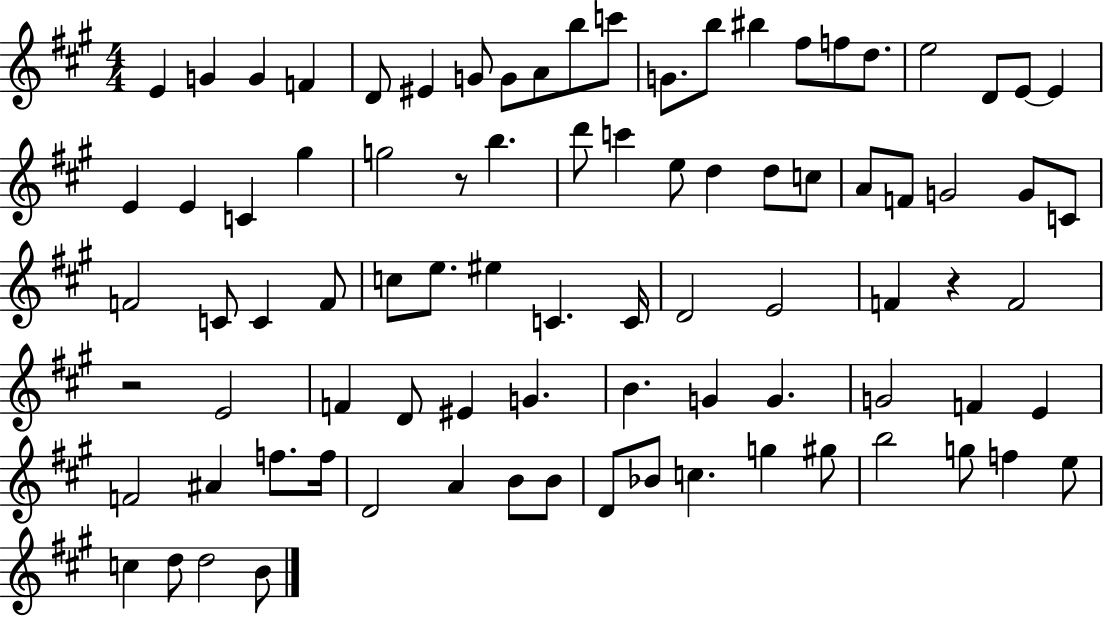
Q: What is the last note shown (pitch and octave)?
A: B4